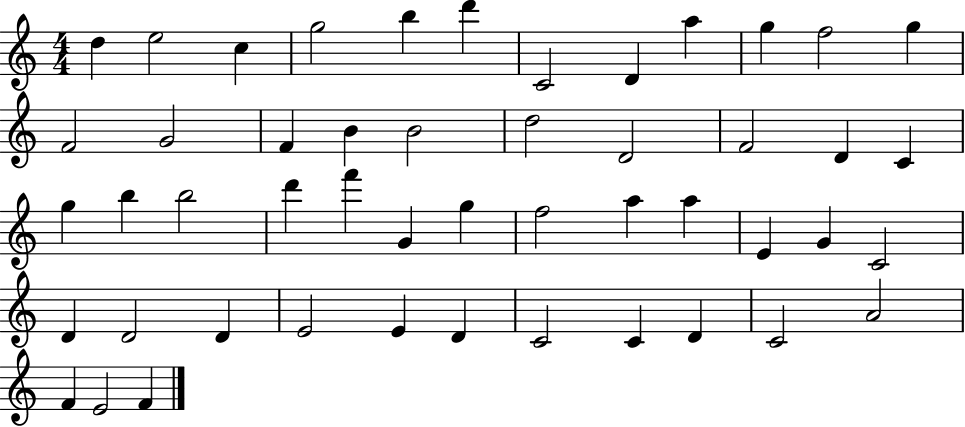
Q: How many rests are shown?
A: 0